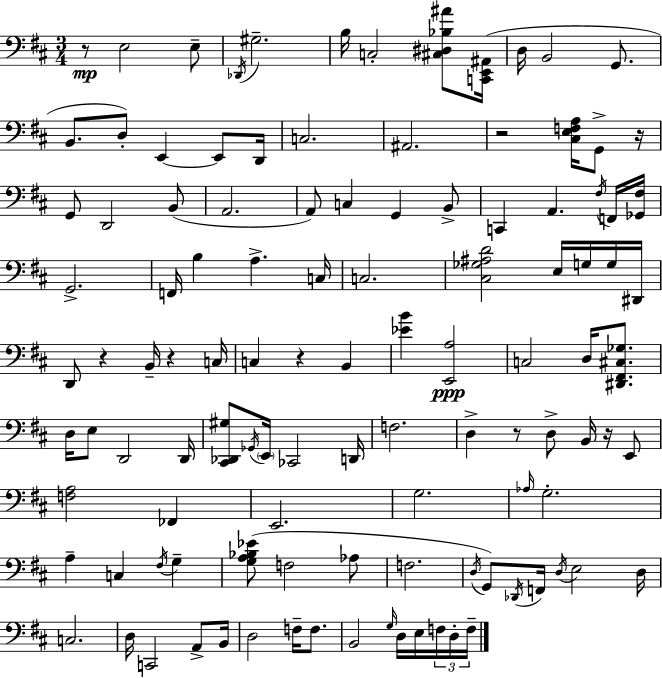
X:1
T:
M:3/4
L:1/8
K:D clef=bass
!mp!z E,4 !tenuto!E, | {/_D,,/2} !tenuto!^G,6 | B,/2 .=C,4 [^C,^D,_B,^A] ([=C,,E,,^A,,]/2 | D,/2 B,,4 G,,3/2 |
B,,3/2 .D,) E,,2- E,, D,,/2 | =C,6 | ^A,,6 | z4 [C,E,=F,A,]/2 !accent!G,, z/2 |
G,, D,,4 (B,, | A,,6 | A,,) =C,2 G,,2 !accent!B,, | =C,,2 A,,3 {/F,/2} =F,,/2 [_G,,^F,]/2 |
!accent!G,,6 | =F,,/2 B,2 !accent!A,3 =C,/2 | =C,6 | [C,_G,^A,D]4 E,/2 =G,/2 =G,/2 ^D,,/2 |
D,, z2 !tenuto!B,,/2 z2 =C,/2 | =C,2 z2 B,,2 | [_EB]2 !ppp![=E,,A,]4 | =C,4 D,/2 [^D,,F,,^C,_G,]3/2 |
D,/2 E, D,,4 D,,/2 | [C,,_D,,^G,] {/_G,,/2} E,,/2 _C,,4 =D,,/2 | =F,6 | !accent!D,2 z !accent!D, B,,/2 z/2 E,, |
[=F,A,]4 _F,,2 | E,,6 | G,6 | {_A,/2} .G,6 |
!tenuto!A,2 =C,2 {/F,/2} !tenuto!G,2 | ([G,A,_B,_E] =F,4 _A, | =F,6 | {/D,/2} G,,) {/_D,,/2} =F,,/2 {/=D,/2} E,4 =D,/2 |
=C,6 | D,/2 =C,,4 !accent!A,, B,,/2 | D,4 !tenuto!=F,/2 =F,3/2 | B,,4 {G,/2} D,/2 E,/2 (3=F,/2 .D,/2 !tenuto!=F,/2 |]